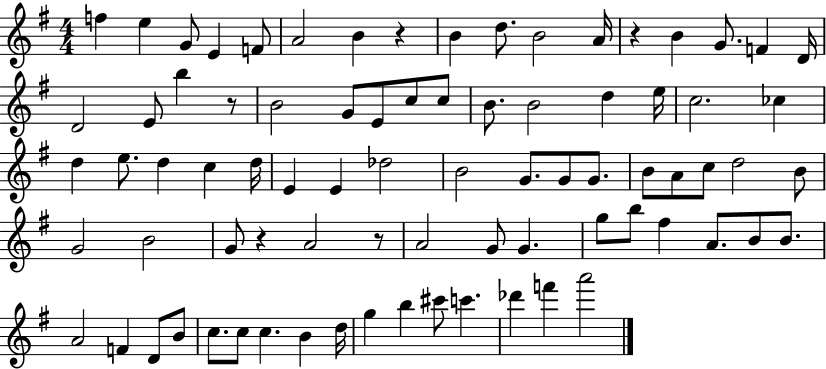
{
  \clef treble
  \numericTimeSignature
  \time 4/4
  \key g \major
  f''4 e''4 g'8 e'4 f'8 | a'2 b'4 r4 | b'4 d''8. b'2 a'16 | r4 b'4 g'8. f'4 d'16 | \break d'2 e'8 b''4 r8 | b'2 g'8 e'8 c''8 c''8 | b'8. b'2 d''4 e''16 | c''2. ces''4 | \break d''4 e''8. d''4 c''4 d''16 | e'4 e'4 des''2 | b'2 g'8. g'8 g'8. | b'8 a'8 c''8 d''2 b'8 | \break g'2 b'2 | g'8 r4 a'2 r8 | a'2 g'8 g'4. | g''8 b''8 fis''4 a'8. b'8 b'8. | \break a'2 f'4 d'8 b'8 | c''8. c''8 c''4. b'4 d''16 | g''4 b''4 cis'''8 c'''4. | des'''4 f'''4 a'''2 | \break \bar "|."
}